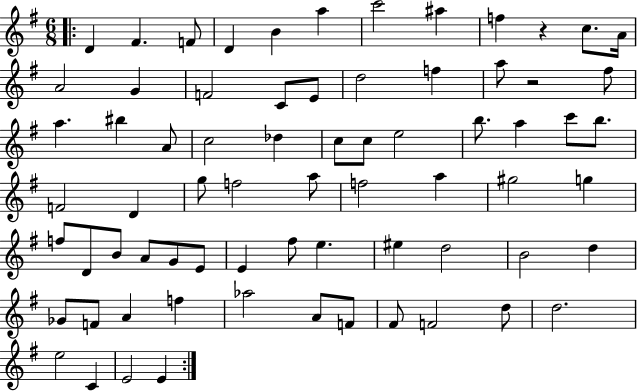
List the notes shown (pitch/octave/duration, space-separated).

D4/q F#4/q. F4/e D4/q B4/q A5/q C6/h A#5/q F5/q R/q C5/e. A4/s A4/h G4/q F4/h C4/e E4/e D5/h F5/q A5/e R/h F#5/e A5/q. B#5/q A4/e C5/h Db5/q C5/e C5/e E5/h B5/e. A5/q C6/e B5/e. F4/h D4/q G5/e F5/h A5/e F5/h A5/q G#5/h G5/q F5/e D4/e B4/e A4/e G4/e E4/e E4/q F#5/e E5/q. E#5/q D5/h B4/h D5/q Gb4/e F4/e A4/q F5/q Ab5/h A4/e F4/e F#4/e F4/h D5/e D5/h. E5/h C4/q E4/h E4/q